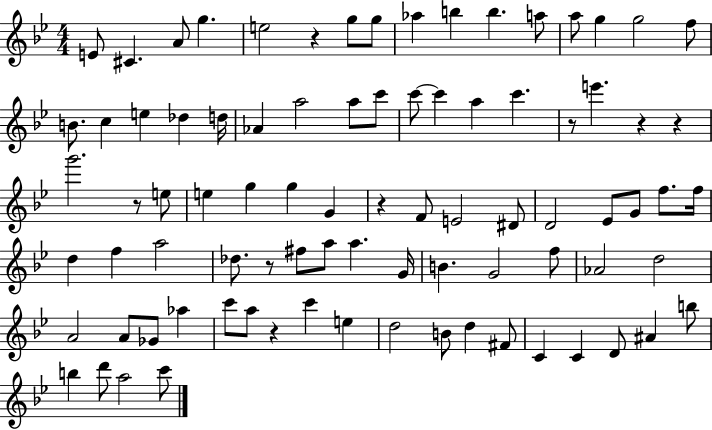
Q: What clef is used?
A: treble